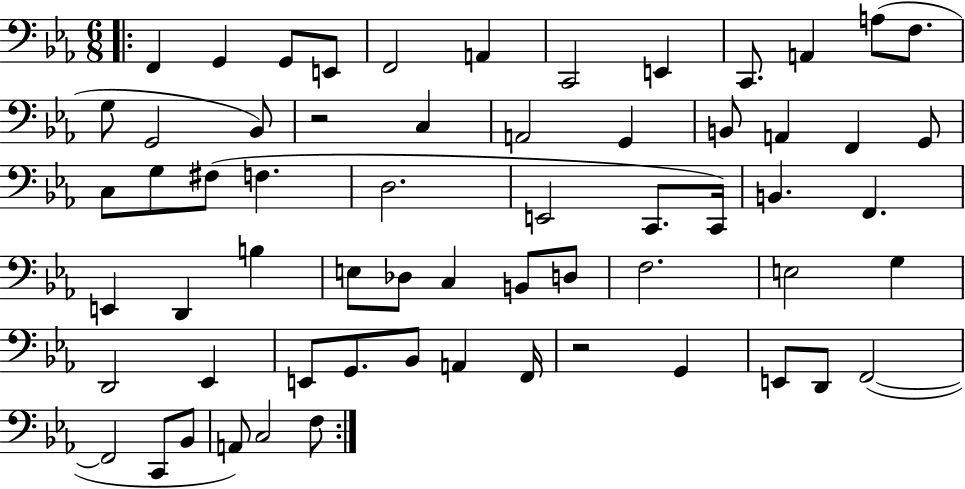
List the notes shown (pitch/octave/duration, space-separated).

F2/q G2/q G2/e E2/e F2/h A2/q C2/h E2/q C2/e. A2/q A3/e F3/e. G3/e G2/h Bb2/e R/h C3/q A2/h G2/q B2/e A2/q F2/q G2/e C3/e G3/e F#3/e F3/q. D3/h. E2/h C2/e. C2/s B2/q. F2/q. E2/q D2/q B3/q E3/e Db3/e C3/q B2/e D3/e F3/h. E3/h G3/q D2/h Eb2/q E2/e G2/e. Bb2/e A2/q F2/s R/h G2/q E2/e D2/e F2/h F2/h C2/e Bb2/e A2/e C3/h F3/e